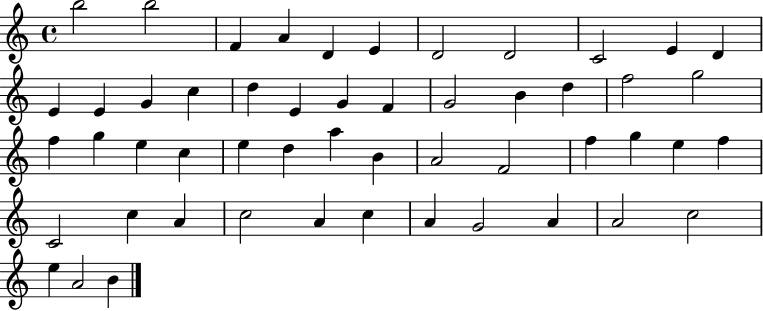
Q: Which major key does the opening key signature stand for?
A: C major